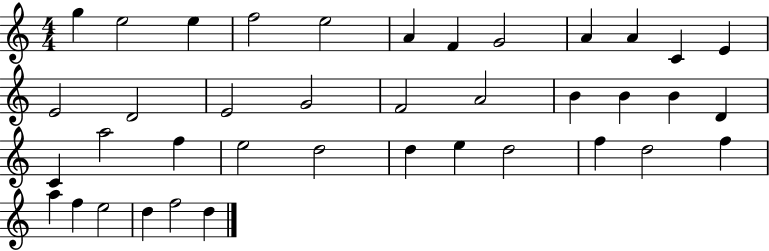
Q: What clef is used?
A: treble